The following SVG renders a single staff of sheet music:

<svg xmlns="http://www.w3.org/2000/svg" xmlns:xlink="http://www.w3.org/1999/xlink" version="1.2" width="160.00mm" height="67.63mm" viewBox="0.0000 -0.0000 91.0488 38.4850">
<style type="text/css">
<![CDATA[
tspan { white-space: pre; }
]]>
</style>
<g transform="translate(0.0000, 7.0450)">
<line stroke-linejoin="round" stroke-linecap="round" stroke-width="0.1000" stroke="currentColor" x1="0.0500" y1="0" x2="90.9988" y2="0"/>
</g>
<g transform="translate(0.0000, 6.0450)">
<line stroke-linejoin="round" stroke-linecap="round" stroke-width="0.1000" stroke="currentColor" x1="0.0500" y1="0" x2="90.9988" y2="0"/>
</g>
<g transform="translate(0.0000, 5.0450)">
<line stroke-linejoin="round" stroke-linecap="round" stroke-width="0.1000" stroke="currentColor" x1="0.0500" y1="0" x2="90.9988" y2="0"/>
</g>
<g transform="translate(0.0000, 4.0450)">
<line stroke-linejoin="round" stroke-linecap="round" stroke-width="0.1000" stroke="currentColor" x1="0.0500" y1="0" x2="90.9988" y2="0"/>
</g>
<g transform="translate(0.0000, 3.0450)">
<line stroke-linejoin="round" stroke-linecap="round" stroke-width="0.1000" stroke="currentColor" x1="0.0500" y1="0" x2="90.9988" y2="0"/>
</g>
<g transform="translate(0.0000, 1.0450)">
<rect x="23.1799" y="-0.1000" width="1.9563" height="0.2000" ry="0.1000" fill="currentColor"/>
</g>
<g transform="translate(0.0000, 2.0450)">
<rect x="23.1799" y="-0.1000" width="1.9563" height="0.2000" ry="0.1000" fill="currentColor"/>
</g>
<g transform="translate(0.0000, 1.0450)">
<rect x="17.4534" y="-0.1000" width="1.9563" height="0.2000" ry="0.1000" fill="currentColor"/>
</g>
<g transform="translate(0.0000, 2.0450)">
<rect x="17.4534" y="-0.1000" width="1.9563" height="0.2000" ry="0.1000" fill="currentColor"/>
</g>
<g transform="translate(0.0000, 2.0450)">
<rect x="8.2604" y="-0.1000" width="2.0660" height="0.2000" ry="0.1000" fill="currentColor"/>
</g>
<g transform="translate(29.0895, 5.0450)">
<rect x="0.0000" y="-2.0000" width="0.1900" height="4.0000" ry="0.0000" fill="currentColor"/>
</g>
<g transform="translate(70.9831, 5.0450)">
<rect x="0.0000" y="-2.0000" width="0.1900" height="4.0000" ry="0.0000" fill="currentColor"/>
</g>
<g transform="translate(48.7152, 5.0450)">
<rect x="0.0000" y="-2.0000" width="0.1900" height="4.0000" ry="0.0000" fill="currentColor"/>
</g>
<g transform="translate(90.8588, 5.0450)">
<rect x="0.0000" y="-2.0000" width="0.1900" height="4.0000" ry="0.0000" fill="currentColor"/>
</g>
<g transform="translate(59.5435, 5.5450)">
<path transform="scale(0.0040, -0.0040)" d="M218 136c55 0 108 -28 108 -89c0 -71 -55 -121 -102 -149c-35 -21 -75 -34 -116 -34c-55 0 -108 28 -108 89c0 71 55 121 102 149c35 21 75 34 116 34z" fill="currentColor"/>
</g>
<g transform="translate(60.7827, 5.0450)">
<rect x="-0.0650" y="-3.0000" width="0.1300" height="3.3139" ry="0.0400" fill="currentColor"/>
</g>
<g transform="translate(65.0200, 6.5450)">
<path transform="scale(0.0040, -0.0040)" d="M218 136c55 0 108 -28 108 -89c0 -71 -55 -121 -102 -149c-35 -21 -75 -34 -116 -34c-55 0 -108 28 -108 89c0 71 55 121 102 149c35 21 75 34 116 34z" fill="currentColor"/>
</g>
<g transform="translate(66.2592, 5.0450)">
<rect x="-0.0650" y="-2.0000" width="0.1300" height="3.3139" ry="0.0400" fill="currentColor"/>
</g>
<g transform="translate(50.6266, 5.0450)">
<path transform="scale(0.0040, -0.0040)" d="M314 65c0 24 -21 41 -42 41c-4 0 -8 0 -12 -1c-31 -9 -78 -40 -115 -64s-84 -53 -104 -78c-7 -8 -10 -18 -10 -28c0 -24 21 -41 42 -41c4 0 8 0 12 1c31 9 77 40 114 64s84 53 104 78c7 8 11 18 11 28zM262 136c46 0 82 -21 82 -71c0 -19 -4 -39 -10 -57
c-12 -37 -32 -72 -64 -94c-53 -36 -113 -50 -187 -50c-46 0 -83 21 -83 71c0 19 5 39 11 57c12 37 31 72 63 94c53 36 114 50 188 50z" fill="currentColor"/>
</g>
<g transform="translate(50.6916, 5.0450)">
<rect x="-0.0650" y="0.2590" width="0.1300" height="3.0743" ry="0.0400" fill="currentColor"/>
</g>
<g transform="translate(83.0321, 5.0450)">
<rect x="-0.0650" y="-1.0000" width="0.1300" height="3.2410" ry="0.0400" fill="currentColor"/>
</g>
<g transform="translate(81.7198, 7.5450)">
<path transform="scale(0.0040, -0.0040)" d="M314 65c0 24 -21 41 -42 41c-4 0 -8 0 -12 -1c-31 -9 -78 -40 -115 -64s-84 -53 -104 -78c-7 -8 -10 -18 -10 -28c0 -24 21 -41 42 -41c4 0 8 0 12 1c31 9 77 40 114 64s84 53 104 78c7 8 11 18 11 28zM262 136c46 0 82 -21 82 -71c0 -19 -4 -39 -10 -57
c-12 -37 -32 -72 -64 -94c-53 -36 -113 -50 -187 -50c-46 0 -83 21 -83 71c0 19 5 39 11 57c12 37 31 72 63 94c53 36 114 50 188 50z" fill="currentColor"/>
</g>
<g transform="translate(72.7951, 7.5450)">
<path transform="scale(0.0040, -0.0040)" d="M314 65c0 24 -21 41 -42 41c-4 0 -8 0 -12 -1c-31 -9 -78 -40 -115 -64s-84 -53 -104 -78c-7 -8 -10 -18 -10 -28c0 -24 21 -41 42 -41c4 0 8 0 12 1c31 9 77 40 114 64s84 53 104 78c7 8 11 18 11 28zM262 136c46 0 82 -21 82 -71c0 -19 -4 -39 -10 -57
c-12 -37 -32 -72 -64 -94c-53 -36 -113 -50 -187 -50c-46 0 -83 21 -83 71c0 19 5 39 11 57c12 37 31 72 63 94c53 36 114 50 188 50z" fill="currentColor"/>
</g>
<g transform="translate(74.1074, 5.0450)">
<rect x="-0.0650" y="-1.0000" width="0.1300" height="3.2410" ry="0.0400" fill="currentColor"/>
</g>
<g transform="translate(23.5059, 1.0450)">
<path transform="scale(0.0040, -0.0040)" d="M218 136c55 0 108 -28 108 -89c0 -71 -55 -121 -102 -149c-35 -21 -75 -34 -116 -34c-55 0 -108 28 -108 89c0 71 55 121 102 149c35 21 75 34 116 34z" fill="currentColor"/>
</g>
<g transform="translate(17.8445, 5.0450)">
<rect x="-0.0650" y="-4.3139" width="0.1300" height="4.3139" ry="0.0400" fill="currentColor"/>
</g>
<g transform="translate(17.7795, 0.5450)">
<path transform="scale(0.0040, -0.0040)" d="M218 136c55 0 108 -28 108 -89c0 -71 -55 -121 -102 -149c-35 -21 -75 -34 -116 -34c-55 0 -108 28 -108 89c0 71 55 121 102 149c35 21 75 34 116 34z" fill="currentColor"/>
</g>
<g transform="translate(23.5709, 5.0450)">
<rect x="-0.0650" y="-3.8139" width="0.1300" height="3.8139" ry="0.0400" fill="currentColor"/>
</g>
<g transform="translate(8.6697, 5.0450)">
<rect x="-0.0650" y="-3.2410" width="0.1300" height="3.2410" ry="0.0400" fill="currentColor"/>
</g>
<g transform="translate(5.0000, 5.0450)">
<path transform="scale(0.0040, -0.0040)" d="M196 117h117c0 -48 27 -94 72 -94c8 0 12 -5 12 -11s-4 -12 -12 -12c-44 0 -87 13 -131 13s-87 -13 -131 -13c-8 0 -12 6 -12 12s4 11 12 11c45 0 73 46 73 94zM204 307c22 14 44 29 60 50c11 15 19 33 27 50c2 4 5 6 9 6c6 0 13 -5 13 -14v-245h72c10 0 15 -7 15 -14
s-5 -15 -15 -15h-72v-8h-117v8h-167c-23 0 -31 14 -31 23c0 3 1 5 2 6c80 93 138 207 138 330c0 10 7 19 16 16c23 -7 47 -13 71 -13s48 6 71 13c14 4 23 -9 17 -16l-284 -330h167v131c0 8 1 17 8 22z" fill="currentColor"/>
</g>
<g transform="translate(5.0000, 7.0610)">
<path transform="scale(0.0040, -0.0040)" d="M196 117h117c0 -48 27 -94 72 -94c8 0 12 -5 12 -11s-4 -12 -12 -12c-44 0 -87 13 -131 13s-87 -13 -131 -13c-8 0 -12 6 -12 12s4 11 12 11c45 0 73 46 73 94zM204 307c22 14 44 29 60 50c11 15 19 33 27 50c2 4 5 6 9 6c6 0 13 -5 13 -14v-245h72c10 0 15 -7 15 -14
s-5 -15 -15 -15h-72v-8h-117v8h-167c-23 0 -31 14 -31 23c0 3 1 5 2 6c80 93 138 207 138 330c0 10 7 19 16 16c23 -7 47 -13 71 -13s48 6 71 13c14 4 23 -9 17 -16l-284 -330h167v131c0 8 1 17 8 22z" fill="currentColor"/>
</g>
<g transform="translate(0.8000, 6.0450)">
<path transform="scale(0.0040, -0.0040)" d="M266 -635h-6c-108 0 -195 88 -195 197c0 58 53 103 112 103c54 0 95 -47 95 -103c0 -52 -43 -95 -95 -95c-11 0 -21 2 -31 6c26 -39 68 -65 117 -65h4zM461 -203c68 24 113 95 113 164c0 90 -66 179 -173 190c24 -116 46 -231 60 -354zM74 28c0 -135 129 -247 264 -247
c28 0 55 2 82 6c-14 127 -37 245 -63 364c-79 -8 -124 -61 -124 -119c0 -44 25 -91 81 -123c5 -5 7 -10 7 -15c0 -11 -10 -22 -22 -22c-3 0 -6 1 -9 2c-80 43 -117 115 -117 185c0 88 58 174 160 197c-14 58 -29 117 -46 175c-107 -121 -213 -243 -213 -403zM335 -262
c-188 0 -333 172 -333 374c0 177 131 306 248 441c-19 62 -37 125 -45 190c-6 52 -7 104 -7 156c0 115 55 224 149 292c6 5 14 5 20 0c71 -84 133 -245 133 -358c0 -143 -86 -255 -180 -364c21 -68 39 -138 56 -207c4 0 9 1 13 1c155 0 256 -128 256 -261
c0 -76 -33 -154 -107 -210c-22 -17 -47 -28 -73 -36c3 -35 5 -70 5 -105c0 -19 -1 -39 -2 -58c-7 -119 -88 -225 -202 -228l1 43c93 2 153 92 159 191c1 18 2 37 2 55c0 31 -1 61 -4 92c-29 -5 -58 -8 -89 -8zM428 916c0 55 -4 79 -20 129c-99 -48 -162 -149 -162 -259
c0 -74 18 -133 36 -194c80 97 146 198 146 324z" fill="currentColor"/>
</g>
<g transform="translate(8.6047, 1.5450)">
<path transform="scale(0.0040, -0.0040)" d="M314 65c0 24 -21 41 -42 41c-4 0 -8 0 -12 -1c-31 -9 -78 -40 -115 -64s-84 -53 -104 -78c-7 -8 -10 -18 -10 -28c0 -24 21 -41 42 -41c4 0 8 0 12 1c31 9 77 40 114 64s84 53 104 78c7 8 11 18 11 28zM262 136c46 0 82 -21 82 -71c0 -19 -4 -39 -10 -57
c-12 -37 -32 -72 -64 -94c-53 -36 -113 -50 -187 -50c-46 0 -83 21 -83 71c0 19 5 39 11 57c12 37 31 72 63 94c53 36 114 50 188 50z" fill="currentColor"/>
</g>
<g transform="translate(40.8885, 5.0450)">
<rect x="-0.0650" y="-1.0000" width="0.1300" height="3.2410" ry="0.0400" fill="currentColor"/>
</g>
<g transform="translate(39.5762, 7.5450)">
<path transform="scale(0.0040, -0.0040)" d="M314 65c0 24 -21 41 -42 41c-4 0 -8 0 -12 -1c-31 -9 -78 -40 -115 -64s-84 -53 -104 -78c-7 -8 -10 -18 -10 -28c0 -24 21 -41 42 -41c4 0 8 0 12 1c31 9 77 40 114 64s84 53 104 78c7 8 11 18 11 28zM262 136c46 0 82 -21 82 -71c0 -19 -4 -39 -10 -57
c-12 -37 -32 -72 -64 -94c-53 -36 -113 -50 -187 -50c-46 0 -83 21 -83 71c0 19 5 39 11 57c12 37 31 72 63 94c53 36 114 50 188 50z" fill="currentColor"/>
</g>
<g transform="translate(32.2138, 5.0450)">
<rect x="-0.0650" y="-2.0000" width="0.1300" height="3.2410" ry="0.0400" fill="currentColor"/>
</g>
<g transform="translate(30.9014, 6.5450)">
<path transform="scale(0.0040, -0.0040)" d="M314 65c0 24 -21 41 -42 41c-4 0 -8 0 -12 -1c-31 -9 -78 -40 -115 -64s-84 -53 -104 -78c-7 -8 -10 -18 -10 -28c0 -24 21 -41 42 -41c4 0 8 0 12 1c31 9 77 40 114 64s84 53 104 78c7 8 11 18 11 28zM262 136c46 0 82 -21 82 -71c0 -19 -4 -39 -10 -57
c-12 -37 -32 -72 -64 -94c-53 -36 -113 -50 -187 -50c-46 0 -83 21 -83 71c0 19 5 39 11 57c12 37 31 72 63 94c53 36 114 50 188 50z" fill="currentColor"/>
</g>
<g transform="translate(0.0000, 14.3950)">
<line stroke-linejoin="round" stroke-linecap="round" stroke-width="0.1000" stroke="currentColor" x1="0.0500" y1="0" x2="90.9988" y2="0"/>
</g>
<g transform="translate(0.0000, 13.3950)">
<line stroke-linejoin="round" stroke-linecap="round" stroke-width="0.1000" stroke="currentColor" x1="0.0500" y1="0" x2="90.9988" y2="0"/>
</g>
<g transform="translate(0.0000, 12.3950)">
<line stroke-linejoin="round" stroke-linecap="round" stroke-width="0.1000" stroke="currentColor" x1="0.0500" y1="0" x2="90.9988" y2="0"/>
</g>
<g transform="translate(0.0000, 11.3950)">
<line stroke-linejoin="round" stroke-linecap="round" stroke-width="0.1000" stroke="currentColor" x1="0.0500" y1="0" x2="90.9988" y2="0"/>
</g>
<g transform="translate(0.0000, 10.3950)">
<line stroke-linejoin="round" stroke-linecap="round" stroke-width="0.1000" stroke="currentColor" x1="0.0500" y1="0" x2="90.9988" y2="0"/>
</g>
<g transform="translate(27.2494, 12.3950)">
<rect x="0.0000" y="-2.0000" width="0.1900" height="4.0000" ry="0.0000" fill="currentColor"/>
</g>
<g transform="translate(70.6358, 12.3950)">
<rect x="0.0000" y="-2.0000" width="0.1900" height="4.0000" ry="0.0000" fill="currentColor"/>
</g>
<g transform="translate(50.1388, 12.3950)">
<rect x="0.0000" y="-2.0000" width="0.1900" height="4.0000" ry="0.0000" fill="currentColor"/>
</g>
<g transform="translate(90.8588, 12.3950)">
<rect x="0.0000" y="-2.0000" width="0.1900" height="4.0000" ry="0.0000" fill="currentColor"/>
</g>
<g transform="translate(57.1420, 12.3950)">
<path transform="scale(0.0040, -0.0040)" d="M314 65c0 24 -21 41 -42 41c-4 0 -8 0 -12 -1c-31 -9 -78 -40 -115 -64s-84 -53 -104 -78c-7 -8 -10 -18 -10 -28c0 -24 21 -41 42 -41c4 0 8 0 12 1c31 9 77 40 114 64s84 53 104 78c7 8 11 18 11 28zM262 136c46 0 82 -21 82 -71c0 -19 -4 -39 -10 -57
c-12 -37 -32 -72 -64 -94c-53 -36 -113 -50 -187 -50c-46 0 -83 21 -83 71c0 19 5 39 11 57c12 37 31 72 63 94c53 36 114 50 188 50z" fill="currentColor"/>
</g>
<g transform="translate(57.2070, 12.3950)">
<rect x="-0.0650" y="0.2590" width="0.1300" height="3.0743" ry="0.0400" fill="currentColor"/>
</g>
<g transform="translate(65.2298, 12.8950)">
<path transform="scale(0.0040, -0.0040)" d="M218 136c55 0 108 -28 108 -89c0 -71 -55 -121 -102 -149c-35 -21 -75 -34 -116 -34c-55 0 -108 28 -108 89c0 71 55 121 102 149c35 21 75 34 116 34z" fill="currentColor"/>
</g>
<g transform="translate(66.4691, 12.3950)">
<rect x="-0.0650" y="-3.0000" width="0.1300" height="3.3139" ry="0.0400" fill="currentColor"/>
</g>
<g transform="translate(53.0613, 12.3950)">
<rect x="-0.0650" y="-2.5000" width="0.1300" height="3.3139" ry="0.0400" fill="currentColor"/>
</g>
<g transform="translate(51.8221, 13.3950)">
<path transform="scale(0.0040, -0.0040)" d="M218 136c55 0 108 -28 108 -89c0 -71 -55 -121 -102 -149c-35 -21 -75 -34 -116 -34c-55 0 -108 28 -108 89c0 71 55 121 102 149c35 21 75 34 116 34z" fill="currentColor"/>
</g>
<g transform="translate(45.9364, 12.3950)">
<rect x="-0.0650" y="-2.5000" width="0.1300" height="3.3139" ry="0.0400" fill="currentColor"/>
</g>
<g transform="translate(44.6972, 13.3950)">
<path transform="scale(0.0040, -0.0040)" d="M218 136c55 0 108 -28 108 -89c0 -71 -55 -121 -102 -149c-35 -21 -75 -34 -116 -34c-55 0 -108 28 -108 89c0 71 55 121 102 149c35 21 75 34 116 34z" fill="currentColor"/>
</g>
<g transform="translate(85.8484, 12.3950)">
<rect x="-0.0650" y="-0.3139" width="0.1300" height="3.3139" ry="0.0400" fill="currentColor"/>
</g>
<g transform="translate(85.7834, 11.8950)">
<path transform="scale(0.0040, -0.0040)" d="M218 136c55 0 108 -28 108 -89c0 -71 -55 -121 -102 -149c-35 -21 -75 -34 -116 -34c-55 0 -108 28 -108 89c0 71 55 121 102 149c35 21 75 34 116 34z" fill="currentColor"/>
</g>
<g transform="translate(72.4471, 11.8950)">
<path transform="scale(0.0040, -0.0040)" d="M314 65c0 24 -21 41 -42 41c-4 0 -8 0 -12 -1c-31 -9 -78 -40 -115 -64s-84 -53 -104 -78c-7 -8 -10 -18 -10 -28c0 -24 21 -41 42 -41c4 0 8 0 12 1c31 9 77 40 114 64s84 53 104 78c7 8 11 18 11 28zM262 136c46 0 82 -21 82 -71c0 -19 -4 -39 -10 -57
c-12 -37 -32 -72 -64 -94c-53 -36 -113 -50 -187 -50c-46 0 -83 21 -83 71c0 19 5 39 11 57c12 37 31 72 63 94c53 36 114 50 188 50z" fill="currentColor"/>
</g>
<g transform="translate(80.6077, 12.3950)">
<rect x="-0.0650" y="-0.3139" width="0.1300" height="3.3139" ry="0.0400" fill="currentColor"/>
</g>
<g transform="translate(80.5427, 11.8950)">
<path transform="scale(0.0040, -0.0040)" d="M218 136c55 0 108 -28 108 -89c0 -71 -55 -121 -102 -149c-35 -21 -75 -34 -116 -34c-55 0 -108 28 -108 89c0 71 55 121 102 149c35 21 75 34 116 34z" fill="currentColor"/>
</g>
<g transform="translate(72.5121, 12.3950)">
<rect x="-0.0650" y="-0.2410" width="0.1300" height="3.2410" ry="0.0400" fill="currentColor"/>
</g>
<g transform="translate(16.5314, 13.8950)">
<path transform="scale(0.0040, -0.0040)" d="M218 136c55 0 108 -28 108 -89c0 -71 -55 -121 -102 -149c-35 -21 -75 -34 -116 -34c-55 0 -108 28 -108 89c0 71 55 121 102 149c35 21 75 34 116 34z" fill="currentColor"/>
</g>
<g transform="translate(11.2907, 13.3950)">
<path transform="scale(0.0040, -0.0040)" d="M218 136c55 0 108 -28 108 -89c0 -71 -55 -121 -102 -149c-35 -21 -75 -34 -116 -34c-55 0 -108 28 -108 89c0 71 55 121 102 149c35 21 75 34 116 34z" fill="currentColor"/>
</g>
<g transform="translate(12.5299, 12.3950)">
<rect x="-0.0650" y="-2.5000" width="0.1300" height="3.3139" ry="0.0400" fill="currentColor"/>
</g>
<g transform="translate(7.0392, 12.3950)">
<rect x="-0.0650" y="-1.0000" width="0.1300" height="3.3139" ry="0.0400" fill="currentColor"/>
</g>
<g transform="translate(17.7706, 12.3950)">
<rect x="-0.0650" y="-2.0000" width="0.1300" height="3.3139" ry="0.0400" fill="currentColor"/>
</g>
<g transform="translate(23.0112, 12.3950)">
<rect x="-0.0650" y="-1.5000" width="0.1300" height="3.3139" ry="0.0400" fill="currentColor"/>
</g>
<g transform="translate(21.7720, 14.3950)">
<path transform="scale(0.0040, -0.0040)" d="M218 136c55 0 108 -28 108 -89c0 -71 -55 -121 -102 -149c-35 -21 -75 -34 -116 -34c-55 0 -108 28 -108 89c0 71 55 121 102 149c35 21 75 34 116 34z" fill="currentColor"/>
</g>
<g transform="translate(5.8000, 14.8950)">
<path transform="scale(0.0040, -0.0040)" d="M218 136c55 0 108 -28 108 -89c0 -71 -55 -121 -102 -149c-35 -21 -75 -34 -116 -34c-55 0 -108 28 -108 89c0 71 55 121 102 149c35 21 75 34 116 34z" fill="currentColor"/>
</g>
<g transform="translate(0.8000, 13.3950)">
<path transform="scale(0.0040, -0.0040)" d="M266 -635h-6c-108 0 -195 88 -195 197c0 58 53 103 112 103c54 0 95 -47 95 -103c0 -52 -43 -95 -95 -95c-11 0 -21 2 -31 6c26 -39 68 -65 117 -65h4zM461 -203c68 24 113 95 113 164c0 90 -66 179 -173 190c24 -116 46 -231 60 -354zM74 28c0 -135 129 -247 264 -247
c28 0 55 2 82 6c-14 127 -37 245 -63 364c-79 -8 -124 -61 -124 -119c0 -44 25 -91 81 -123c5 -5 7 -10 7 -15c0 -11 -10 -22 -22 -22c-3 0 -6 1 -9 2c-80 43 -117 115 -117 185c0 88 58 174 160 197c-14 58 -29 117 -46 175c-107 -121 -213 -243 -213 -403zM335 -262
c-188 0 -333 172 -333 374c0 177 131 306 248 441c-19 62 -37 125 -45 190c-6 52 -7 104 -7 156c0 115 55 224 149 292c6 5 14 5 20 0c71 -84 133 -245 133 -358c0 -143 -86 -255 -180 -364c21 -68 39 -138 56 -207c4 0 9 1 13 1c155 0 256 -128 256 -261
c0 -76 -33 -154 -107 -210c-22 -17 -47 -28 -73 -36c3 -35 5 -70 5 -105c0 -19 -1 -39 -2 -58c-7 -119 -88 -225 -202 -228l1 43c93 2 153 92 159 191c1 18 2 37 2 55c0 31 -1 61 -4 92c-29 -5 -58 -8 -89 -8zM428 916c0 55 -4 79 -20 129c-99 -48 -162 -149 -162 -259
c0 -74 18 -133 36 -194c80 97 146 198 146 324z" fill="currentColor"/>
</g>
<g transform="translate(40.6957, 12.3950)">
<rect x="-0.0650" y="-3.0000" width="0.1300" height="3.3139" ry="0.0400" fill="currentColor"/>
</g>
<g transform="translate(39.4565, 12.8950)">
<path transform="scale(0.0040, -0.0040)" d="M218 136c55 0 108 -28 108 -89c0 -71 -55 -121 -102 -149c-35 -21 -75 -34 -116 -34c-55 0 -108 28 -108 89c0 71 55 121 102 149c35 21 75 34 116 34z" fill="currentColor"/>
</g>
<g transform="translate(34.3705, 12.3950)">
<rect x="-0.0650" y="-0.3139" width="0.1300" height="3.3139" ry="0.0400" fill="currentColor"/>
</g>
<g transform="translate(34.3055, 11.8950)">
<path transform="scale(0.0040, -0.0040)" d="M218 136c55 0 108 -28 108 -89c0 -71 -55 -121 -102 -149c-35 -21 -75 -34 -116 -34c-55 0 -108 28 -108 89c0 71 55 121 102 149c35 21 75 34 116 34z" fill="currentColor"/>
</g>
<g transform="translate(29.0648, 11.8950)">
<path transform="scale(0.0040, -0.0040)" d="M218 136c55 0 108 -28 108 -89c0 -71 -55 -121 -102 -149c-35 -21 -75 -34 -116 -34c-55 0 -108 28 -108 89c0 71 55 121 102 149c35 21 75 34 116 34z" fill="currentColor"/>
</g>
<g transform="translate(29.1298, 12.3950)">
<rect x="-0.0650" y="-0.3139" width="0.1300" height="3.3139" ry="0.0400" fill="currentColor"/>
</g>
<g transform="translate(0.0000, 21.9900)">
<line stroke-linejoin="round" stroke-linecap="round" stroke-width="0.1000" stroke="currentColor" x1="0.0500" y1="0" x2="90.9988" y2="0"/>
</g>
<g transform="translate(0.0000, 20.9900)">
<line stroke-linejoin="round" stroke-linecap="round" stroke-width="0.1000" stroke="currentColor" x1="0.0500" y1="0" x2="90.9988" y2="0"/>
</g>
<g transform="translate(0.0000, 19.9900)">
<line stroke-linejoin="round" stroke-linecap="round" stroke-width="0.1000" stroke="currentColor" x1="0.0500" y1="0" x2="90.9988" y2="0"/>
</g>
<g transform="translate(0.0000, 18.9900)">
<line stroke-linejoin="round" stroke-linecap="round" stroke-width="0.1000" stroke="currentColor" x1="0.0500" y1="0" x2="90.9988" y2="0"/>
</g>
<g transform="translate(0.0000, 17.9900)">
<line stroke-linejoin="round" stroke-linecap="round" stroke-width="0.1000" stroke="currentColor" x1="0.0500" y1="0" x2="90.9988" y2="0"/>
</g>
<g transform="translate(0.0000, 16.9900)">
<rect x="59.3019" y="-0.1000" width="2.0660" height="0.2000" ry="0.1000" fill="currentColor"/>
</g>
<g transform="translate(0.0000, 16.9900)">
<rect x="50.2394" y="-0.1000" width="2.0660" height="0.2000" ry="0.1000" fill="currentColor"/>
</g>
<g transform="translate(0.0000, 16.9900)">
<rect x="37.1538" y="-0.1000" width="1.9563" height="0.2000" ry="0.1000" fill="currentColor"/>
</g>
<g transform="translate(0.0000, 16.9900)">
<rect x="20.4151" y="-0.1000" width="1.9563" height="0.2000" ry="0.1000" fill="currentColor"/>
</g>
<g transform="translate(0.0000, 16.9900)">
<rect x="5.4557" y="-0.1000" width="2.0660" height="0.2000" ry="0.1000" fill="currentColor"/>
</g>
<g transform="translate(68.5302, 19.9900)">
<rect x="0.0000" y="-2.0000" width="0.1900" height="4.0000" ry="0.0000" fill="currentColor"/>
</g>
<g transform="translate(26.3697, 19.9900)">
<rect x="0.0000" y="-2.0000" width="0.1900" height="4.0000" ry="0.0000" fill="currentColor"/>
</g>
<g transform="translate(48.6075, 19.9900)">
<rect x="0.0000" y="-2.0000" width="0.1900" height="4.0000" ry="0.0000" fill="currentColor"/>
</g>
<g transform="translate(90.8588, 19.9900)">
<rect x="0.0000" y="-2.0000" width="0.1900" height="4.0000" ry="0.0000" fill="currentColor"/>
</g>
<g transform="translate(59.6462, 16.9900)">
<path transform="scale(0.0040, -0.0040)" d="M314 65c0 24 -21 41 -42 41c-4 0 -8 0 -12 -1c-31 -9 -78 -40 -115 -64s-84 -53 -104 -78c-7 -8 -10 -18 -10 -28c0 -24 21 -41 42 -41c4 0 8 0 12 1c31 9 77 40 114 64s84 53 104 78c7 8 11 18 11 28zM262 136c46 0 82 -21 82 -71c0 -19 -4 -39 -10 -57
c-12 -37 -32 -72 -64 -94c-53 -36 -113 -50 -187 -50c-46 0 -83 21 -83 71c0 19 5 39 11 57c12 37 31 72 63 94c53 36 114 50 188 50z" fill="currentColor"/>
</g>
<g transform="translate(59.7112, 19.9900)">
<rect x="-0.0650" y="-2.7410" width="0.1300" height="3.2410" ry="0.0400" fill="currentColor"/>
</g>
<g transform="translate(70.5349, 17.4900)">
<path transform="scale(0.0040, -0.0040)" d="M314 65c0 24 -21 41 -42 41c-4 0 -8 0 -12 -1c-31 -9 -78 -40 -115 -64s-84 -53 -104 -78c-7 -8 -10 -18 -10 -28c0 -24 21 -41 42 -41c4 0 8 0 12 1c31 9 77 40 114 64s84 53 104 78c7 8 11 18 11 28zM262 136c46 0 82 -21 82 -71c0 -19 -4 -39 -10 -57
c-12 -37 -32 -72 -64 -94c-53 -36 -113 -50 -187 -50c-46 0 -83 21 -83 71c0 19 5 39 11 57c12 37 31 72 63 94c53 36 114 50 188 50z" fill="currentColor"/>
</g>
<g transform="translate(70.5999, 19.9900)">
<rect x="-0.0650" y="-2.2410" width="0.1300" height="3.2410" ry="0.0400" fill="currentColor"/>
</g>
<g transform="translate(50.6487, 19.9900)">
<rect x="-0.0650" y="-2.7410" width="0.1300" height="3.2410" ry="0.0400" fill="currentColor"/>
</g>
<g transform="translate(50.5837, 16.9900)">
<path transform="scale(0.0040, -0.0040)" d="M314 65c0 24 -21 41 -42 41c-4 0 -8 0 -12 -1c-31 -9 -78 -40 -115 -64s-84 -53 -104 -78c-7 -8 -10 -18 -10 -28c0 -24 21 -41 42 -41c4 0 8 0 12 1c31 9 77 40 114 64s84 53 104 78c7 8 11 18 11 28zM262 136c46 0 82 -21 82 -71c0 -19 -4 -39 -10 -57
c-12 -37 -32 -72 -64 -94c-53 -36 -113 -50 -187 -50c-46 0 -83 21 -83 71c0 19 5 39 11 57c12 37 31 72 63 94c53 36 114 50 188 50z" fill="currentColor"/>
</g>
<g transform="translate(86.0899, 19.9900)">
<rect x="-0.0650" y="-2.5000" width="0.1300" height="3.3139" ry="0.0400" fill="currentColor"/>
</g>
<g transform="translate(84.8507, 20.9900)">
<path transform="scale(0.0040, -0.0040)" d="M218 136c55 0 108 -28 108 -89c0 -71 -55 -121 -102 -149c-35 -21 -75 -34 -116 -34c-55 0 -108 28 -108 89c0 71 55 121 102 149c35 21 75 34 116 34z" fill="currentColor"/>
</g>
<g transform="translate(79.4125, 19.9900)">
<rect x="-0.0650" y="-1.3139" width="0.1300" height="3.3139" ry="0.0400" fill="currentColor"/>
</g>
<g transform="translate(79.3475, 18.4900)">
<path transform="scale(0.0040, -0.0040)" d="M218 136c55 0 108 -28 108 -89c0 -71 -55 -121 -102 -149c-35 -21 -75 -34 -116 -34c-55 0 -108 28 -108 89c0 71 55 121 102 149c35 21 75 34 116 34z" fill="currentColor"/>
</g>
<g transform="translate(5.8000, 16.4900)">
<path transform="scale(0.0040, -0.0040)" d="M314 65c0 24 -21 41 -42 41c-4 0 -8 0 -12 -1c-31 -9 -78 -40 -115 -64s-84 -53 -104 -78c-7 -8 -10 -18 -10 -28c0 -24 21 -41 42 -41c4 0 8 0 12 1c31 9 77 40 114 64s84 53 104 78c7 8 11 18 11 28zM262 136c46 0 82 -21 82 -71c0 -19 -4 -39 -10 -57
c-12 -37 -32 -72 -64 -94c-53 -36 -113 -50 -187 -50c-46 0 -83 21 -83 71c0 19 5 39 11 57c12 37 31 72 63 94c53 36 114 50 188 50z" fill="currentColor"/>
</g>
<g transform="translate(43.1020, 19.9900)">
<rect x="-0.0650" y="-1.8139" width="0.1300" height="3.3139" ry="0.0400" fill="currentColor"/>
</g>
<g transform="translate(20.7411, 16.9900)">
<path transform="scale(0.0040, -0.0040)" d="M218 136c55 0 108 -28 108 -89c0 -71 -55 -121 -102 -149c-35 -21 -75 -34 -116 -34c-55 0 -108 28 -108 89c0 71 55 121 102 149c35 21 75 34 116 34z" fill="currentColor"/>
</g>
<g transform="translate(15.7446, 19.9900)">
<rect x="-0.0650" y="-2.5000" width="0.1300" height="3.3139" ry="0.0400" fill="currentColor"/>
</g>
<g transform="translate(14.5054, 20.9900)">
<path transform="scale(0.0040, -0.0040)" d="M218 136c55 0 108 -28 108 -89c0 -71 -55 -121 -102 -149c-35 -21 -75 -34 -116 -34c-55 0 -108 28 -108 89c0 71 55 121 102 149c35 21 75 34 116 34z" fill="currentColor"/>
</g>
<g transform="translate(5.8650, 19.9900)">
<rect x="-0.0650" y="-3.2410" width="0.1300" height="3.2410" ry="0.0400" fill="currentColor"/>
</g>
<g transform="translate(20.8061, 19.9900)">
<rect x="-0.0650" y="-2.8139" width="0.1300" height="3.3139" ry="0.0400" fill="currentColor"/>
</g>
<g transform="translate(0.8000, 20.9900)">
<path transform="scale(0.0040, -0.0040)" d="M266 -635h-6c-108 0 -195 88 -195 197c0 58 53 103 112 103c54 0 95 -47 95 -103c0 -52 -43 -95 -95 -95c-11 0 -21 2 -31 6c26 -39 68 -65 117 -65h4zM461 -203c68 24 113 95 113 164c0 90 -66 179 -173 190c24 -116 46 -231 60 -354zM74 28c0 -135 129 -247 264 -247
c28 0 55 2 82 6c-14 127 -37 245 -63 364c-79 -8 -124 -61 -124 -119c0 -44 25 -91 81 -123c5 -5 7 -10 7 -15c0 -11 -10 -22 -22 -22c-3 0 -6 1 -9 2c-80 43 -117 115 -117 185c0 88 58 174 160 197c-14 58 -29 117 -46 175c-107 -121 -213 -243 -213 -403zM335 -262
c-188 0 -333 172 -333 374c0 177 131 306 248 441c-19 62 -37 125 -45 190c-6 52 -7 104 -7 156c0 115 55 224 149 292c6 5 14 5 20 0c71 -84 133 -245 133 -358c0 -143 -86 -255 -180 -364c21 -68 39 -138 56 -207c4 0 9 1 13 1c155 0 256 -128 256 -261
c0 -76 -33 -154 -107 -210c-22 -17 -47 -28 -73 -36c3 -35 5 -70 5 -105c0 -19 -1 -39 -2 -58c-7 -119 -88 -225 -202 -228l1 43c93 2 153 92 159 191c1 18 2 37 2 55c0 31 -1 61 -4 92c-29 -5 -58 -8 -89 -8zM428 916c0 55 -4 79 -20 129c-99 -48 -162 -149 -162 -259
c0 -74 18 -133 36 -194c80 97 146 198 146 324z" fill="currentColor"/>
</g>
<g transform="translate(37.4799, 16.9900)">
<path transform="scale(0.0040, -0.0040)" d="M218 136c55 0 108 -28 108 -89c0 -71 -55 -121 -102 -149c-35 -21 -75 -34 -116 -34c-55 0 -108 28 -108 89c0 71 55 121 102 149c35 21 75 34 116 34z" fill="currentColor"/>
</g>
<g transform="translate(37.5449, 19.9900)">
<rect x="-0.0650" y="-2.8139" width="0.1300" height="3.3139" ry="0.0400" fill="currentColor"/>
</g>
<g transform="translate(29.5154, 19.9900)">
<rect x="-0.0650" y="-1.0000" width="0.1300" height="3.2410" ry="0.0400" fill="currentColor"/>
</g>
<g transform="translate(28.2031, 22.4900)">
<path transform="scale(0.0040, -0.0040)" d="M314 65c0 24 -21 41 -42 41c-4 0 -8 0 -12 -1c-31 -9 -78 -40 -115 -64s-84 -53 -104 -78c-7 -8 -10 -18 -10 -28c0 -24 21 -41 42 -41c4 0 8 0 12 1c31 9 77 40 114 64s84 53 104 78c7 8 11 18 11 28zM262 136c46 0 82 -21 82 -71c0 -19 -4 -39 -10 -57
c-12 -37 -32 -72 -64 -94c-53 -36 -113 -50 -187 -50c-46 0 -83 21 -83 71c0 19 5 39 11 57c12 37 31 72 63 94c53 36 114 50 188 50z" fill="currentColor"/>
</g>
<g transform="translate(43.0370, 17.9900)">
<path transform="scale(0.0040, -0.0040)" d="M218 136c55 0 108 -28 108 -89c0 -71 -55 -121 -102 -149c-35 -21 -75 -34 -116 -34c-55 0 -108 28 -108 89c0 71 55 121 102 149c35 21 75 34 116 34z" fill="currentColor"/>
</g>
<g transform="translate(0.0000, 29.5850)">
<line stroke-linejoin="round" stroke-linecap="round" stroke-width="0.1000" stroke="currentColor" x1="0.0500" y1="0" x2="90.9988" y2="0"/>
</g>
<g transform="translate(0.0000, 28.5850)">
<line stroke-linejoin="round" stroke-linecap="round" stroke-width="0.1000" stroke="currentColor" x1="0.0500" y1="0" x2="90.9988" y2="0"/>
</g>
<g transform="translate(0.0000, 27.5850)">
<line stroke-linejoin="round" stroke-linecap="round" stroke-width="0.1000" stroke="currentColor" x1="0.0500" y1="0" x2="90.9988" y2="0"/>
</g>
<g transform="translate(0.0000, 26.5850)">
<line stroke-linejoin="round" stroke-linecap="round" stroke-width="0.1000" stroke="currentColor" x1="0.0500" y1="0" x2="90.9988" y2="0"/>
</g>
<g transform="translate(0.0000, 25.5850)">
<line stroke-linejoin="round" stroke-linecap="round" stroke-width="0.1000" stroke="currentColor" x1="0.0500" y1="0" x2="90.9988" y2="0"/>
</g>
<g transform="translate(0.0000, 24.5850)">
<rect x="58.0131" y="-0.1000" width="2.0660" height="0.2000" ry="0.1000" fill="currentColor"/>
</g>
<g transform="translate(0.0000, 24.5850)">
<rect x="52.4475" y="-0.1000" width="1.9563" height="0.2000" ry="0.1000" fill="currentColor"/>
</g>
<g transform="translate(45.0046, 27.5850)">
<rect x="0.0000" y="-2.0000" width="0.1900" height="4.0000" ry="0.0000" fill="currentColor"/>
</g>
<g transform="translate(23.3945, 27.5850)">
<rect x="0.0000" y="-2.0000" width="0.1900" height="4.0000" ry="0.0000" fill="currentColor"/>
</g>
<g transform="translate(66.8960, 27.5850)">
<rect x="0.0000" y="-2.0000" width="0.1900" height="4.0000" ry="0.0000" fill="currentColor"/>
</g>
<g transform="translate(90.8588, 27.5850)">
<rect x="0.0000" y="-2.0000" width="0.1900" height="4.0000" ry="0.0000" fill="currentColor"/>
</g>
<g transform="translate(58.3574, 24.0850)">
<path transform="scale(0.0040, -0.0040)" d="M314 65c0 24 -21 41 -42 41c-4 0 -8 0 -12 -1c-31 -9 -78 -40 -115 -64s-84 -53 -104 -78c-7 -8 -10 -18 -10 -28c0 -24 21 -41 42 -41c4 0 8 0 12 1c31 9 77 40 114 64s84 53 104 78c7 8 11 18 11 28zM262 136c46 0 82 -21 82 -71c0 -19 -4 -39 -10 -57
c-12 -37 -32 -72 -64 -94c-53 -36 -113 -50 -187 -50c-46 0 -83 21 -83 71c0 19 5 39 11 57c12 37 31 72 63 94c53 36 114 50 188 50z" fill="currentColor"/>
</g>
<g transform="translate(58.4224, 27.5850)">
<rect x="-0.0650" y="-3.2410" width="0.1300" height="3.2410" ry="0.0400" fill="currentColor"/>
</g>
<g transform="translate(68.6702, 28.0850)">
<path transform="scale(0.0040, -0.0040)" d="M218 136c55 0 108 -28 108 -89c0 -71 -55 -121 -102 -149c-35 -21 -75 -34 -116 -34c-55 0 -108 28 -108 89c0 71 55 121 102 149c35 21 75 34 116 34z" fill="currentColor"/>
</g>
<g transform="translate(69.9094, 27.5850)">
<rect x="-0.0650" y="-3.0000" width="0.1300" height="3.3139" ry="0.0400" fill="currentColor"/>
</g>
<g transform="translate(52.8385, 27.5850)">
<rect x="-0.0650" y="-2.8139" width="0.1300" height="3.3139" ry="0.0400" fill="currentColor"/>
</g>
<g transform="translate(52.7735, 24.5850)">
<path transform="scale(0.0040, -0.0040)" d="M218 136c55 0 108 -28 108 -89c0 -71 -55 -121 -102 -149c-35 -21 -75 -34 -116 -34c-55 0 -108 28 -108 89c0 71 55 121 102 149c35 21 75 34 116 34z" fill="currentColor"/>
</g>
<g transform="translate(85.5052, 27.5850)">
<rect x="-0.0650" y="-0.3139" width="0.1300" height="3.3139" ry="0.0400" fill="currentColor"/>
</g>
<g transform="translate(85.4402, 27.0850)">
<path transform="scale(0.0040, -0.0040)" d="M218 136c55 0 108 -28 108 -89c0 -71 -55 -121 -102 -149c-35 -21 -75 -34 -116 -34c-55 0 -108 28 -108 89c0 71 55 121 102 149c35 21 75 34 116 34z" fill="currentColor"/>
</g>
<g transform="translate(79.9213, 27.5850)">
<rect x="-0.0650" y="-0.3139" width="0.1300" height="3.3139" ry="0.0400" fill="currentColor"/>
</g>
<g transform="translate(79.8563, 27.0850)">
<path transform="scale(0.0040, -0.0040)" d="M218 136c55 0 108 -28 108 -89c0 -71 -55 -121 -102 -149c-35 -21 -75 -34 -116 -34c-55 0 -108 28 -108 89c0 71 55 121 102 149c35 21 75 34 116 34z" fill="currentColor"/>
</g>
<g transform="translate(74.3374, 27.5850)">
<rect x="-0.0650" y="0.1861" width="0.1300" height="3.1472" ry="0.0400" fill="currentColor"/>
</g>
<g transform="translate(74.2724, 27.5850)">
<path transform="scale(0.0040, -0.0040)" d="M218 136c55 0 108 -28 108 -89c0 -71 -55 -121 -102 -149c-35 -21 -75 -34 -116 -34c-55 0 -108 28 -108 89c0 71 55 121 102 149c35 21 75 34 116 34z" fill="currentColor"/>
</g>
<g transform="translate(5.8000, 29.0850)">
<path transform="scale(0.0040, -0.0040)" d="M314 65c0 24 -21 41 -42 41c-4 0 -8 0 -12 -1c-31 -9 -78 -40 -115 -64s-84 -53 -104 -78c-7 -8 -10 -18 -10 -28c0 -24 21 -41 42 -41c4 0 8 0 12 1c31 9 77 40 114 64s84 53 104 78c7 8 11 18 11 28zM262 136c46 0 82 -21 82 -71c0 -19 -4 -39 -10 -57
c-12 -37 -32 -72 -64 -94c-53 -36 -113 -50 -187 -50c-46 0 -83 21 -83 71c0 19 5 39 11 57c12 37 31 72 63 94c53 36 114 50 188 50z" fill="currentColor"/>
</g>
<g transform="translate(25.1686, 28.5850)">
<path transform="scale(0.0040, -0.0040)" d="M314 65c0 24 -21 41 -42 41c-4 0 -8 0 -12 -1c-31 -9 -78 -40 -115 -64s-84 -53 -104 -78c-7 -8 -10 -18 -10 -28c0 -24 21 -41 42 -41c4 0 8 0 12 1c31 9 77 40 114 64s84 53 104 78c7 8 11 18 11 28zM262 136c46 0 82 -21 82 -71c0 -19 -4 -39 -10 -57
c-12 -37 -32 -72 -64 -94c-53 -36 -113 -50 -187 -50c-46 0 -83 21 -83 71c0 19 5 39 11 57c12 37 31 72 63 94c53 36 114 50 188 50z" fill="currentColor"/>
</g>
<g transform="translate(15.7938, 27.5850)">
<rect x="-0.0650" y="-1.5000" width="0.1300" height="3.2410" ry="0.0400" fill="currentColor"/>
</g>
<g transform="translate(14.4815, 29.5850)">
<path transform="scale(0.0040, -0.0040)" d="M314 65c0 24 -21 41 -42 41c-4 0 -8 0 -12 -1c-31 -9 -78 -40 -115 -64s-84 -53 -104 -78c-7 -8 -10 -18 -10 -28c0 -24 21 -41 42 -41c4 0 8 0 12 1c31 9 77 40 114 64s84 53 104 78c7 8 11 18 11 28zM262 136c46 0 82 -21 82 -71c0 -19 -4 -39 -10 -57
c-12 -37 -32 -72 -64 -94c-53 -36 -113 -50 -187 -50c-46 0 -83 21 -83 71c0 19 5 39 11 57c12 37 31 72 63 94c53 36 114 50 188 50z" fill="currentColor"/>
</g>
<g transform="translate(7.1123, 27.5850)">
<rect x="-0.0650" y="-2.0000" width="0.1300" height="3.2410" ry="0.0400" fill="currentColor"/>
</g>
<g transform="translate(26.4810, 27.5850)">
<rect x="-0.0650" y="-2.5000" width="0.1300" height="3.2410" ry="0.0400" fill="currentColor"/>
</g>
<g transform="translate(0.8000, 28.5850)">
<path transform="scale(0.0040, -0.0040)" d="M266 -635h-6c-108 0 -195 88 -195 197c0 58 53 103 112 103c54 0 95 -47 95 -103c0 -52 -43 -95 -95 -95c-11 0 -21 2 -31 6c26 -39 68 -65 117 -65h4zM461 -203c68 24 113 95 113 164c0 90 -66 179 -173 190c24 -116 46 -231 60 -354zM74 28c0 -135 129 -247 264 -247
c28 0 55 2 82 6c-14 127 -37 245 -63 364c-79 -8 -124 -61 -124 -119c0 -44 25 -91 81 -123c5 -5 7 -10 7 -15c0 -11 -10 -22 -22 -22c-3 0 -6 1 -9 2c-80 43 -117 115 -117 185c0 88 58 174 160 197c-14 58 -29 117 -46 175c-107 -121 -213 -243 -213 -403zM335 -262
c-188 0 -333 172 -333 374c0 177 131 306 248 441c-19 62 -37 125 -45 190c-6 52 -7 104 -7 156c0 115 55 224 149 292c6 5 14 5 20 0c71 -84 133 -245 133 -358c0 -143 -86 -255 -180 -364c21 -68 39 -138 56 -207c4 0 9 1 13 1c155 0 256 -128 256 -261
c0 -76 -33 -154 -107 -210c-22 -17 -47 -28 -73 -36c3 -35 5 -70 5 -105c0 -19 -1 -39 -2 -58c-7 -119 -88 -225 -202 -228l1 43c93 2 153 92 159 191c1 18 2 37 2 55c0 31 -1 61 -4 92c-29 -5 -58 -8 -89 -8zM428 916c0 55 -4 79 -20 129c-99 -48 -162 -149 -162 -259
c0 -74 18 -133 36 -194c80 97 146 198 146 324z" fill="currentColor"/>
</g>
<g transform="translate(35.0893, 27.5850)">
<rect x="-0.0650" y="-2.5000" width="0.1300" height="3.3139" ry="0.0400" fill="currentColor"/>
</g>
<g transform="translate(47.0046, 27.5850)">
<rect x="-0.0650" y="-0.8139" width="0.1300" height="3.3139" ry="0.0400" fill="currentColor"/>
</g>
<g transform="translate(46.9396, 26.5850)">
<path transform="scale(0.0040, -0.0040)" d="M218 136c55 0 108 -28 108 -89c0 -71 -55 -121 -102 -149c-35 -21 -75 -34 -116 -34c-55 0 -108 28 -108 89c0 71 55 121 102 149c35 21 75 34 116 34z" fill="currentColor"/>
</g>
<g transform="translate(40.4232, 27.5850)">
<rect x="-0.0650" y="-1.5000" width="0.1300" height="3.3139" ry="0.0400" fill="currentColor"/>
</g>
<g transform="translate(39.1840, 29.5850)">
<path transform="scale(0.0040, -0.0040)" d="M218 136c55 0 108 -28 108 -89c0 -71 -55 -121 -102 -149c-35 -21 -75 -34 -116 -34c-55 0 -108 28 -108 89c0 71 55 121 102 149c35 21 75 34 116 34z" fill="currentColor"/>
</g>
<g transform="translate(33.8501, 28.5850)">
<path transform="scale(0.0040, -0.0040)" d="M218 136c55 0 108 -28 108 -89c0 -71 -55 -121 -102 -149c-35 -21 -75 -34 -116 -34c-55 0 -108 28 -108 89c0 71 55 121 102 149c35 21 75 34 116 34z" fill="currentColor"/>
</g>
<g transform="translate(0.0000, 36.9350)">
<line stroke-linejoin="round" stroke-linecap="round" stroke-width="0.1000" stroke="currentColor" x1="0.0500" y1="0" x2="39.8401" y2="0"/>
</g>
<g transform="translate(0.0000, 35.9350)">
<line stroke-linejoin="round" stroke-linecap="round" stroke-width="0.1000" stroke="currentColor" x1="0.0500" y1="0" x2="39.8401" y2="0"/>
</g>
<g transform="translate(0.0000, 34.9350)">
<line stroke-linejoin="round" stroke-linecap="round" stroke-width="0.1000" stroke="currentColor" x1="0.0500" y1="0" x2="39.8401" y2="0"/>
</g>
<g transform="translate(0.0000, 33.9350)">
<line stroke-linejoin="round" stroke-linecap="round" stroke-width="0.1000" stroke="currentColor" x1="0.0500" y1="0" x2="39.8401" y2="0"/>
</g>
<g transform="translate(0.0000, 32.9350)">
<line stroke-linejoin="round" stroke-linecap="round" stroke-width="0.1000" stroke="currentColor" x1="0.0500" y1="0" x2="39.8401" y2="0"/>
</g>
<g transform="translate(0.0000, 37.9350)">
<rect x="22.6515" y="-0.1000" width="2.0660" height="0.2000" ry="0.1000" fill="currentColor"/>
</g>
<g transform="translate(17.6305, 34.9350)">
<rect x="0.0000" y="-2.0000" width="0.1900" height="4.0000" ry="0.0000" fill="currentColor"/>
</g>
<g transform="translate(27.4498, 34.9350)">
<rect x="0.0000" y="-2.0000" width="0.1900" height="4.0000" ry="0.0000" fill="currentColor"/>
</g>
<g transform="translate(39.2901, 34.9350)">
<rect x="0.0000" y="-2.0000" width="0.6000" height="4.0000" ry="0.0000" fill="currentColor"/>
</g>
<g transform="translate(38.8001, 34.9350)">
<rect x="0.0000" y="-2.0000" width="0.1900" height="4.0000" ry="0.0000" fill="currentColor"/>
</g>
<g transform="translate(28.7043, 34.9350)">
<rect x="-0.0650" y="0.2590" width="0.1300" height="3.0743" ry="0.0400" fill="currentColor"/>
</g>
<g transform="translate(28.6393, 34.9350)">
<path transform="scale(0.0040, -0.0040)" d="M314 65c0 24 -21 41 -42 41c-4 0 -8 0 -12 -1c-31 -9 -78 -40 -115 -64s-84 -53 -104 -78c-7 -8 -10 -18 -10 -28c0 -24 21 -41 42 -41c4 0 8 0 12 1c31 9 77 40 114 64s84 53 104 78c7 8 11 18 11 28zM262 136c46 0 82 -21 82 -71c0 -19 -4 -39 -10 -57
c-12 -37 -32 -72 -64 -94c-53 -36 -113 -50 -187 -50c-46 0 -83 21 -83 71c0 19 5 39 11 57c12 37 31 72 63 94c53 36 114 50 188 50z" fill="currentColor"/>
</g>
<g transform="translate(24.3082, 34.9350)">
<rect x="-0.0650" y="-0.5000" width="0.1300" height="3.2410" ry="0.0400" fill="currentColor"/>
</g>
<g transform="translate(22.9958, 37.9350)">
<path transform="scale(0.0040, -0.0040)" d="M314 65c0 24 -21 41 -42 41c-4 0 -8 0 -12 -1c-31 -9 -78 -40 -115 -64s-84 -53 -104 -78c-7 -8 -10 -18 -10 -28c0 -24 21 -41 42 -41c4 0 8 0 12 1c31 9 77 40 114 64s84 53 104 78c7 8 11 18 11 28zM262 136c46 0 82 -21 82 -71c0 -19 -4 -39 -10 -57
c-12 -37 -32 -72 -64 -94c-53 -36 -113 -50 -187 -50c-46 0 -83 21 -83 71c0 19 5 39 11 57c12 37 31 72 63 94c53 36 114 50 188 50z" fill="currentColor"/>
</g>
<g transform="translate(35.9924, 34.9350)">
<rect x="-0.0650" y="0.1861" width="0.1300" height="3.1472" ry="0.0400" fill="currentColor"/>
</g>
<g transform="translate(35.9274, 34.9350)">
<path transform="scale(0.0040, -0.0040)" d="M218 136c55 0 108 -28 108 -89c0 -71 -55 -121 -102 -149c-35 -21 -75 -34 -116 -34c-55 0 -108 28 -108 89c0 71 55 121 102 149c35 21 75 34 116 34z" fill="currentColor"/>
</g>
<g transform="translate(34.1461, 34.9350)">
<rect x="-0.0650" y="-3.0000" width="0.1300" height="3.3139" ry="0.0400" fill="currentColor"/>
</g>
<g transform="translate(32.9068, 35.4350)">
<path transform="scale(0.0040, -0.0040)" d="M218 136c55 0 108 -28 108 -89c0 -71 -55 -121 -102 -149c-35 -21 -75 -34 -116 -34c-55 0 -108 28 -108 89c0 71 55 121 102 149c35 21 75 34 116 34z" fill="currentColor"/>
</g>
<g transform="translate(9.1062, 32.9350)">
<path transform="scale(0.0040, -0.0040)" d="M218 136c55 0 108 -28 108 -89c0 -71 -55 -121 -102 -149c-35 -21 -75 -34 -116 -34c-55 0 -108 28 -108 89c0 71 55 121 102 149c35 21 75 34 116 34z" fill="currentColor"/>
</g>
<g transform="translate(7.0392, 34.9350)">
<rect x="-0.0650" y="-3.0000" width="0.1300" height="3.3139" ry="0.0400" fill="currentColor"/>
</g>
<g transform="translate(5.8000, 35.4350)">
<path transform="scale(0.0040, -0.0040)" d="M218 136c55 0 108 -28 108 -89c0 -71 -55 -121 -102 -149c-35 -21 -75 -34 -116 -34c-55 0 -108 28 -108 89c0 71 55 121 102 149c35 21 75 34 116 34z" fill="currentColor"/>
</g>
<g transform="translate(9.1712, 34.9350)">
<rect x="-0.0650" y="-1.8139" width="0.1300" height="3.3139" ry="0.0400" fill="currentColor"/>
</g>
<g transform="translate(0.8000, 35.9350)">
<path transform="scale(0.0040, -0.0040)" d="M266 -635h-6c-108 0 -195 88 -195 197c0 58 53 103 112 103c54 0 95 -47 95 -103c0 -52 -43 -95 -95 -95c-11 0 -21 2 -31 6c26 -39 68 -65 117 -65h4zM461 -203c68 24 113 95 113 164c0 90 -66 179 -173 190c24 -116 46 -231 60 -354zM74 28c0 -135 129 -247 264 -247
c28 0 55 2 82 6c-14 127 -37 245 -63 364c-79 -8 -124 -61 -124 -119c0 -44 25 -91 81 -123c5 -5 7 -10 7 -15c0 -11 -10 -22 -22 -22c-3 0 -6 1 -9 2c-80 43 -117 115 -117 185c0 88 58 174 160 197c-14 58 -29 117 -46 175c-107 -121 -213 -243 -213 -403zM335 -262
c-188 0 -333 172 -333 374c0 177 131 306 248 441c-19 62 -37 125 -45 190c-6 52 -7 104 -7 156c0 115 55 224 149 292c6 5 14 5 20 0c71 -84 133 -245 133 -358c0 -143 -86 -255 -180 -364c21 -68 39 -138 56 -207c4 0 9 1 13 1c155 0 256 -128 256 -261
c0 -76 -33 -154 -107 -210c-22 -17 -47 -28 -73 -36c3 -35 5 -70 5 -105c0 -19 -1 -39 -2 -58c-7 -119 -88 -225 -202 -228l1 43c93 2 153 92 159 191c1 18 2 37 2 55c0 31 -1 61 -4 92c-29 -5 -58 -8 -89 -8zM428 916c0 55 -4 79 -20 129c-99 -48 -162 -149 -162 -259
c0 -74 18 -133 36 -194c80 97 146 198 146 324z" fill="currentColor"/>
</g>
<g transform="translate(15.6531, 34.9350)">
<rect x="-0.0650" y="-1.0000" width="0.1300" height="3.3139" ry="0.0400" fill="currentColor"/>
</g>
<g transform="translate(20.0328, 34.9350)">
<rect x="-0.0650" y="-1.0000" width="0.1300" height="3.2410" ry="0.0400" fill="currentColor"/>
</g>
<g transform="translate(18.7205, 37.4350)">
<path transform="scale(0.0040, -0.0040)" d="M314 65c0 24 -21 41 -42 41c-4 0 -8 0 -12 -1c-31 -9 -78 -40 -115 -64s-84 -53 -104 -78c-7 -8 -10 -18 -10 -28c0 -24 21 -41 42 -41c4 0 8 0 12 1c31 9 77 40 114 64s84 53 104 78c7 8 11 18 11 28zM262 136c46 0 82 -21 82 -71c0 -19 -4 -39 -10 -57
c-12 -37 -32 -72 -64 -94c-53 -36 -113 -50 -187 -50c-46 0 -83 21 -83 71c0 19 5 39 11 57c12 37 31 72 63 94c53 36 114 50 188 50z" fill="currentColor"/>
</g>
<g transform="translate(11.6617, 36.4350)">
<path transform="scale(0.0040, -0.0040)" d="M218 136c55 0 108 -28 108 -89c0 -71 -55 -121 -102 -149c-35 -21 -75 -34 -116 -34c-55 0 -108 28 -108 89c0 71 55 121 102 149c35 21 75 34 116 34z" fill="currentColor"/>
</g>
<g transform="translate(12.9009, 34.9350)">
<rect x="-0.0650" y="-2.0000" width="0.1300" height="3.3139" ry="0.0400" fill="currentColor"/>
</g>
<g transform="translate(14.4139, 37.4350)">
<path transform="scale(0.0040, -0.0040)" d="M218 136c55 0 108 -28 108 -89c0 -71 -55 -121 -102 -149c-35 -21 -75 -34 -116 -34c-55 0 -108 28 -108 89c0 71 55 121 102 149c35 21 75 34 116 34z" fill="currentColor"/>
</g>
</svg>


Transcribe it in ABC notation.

X:1
T:
M:4/4
L:1/8
K:C
b4 d'2 c'2 | F4 D4 | B4 A2 F2 | D4 D4 |
D2 G2 F2 E2 | c2 c2 A2 G2 | G2 B4 A2 | c4 c2 c2 |
b4 G2 a2 | D4 a2 f2 | a4 a4 | g4 e2 G2 |
F4 E4 | G4 G2 E2 | d2 a2 b4 | A2 B2 c2 c2 |
A2 f2 F2 D2 | D4 C4 | B4 A2 B2 |]